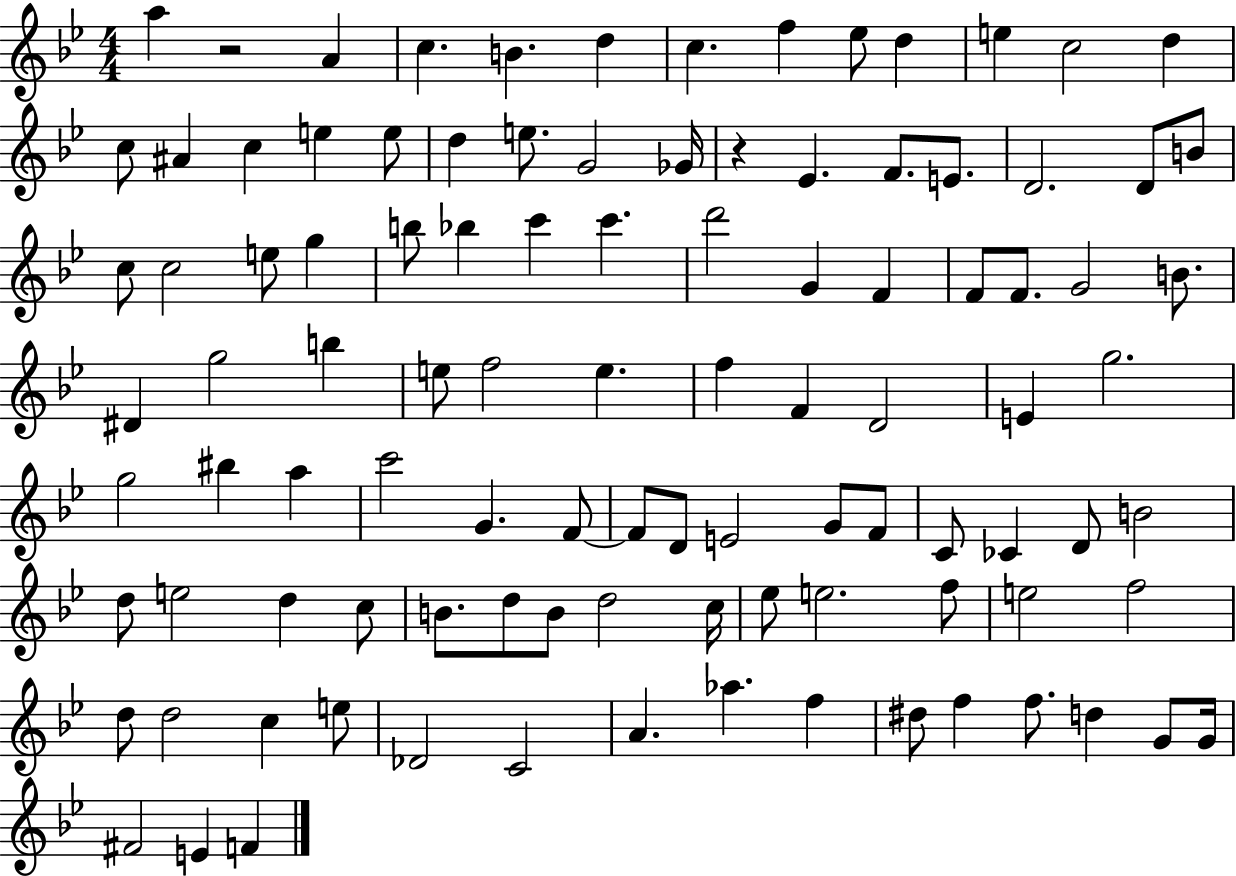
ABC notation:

X:1
T:
M:4/4
L:1/8
K:Bb
a2 z4 A2 | c3 =B3 d2 | c3 f2 e d2 | =e2 c4 d2 |
c ^A2 c2 =e2 =e | d2 =e3/2 G4 _G/2 | z2 E3 F3/2 =E3/2 | D6 D =B |
c c4 =e g2 | =b _b2 c'2 c'3 | d'4 G2 F2 | F F3/2 G4 =B3/2 |
^D2 g4 =b2 | =e f4 =e3 | f2 F2 D4 | =E2 g6 |
g4 ^b2 a2 | c'4 G3 F- | F D =E4 G F | C _C2 D =B4 |
d =e4 d2 c | =B3/2 d =B d4 c/2 | e =e6 f | =e4 f4 |
d d4 c2 =e | _D4 C4 | A3 _a3 f2 | ^d f2 f3/2 =d2 G G/2 |
^F4 =E2 =F2 |]